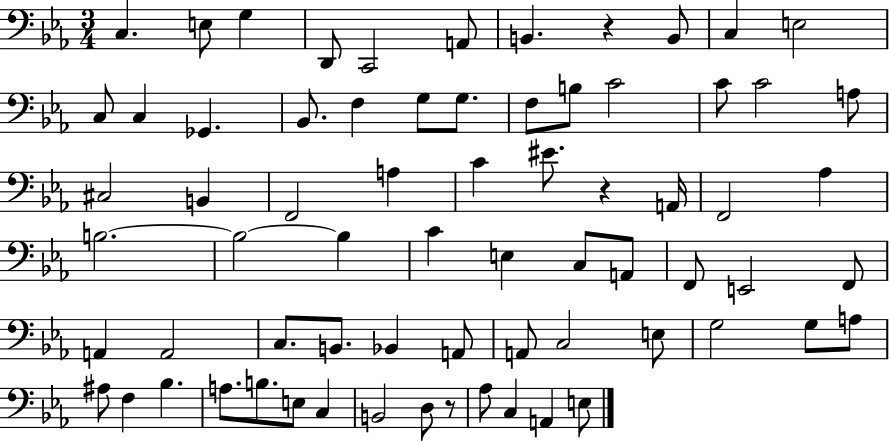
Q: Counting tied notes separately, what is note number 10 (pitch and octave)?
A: E3